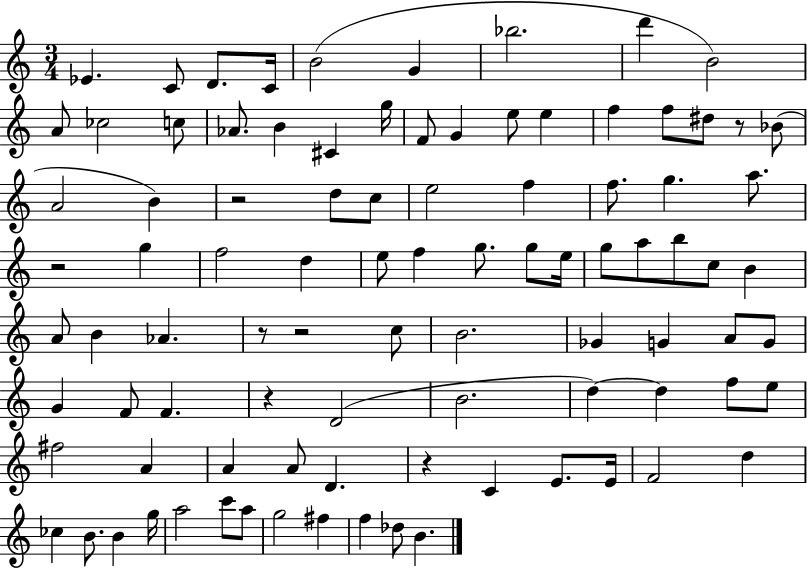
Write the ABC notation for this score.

X:1
T:
M:3/4
L:1/8
K:C
_E3 C D3/2 C/2 | (B4 G2 | _b6 | d'2 B4) |
A _c4 =c | _A3/2 B2 ^C2 g/2 | F G2 e e2 | f2 f ^d z (_B |
A4 B2) | z4 d c | e4 f2 | f3/2 g3 a3/2 |
z4 g2 | f4 d2 | e f2 g3/2 g e/2 | g a b c B2 |
A B2 _A3 | z z4 c | B6 | _G2 =G2 A =G |
G2 F F3 | z2 (D4 | B6 | d2-) d2 f e |
^f4 A2 | A2 A D3 | z2 C2 E3/2 E/2 | F4 d2 |
_c2 B3/2 B2 g/2 | a4 c' a | g4 ^f2 | f2 _d B3 |]